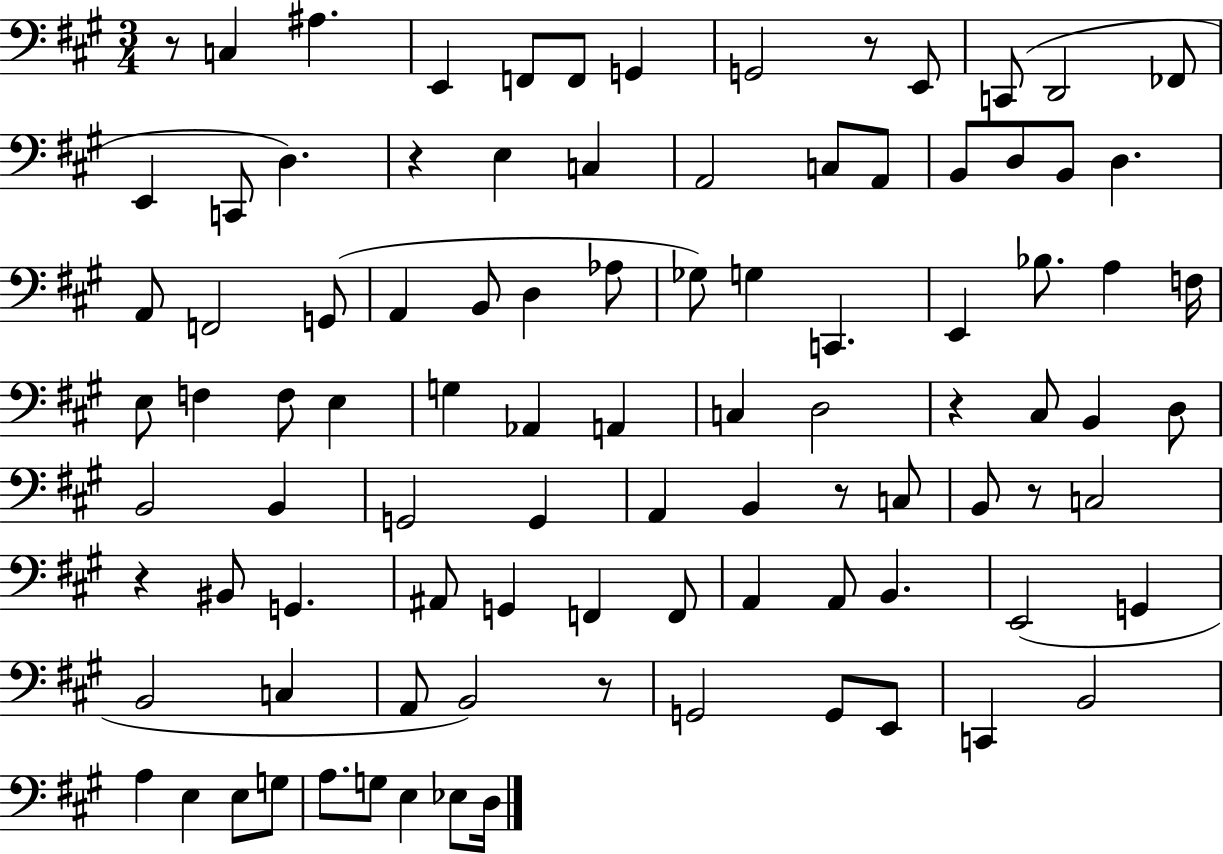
{
  \clef bass
  \numericTimeSignature
  \time 3/4
  \key a \major
  r8 c4 ais4. | e,4 f,8 f,8 g,4 | g,2 r8 e,8 | c,8( d,2 fes,8 | \break e,4 c,8 d4.) | r4 e4 c4 | a,2 c8 a,8 | b,8 d8 b,8 d4. | \break a,8 f,2 g,8( | a,4 b,8 d4 aes8 | ges8) g4 c,4. | e,4 bes8. a4 f16 | \break e8 f4 f8 e4 | g4 aes,4 a,4 | c4 d2 | r4 cis8 b,4 d8 | \break b,2 b,4 | g,2 g,4 | a,4 b,4 r8 c8 | b,8 r8 c2 | \break r4 bis,8 g,4. | ais,8 g,4 f,4 f,8 | a,4 a,8 b,4. | e,2( g,4 | \break b,2 c4 | a,8 b,2) r8 | g,2 g,8 e,8 | c,4 b,2 | \break a4 e4 e8 g8 | a8. g8 e4 ees8 d16 | \bar "|."
}